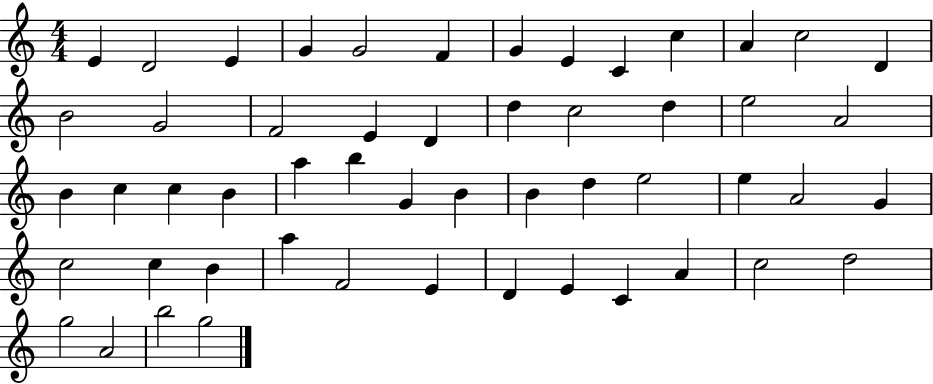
E4/q D4/h E4/q G4/q G4/h F4/q G4/q E4/q C4/q C5/q A4/q C5/h D4/q B4/h G4/h F4/h E4/q D4/q D5/q C5/h D5/q E5/h A4/h B4/q C5/q C5/q B4/q A5/q B5/q G4/q B4/q B4/q D5/q E5/h E5/q A4/h G4/q C5/h C5/q B4/q A5/q F4/h E4/q D4/q E4/q C4/q A4/q C5/h D5/h G5/h A4/h B5/h G5/h